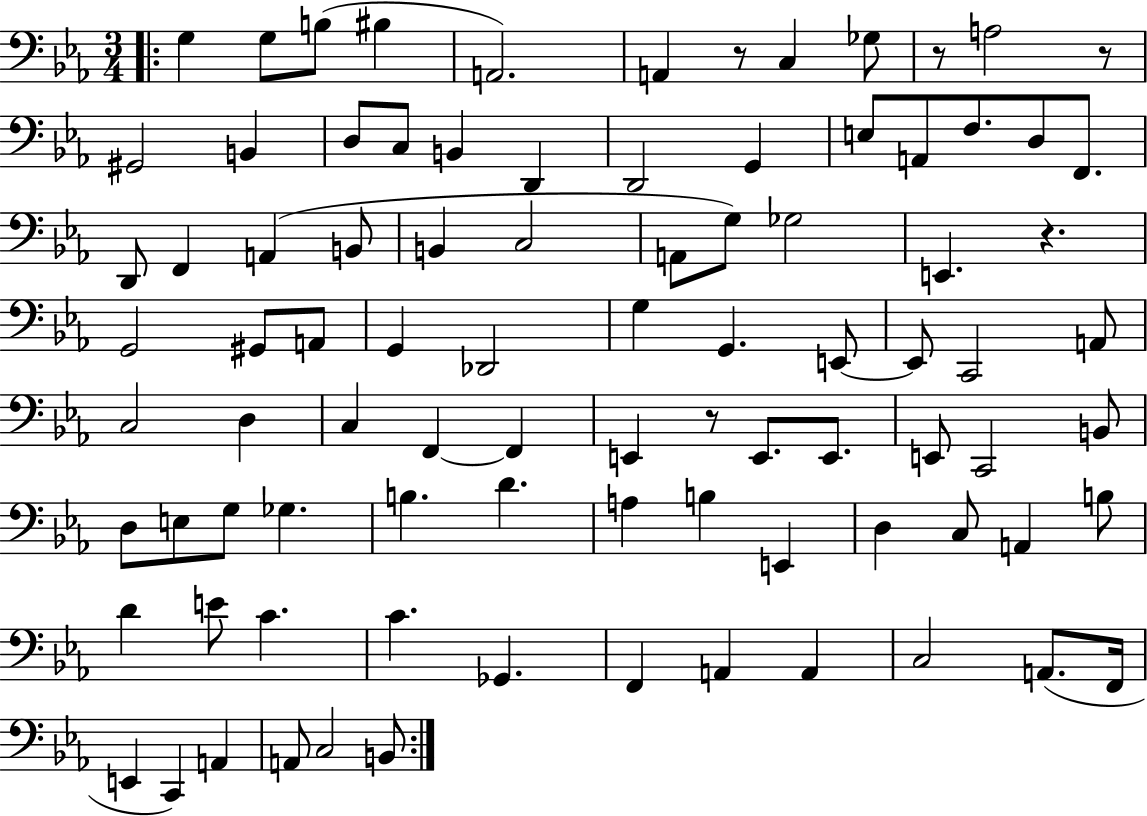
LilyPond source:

{
  \clef bass
  \numericTimeSignature
  \time 3/4
  \key ees \major
  \repeat volta 2 { \bar ".|:" g4 g8 b8( bis4 | a,2.) | a,4 r8 c4 ges8 | r8 a2 r8 | \break gis,2 b,4 | d8 c8 b,4 d,4 | d,2 g,4 | e8 a,8 f8. d8 f,8. | \break d,8 f,4 a,4( b,8 | b,4 c2 | a,8 g8) ges2 | e,4. r4. | \break g,2 gis,8 a,8 | g,4 des,2 | g4 g,4. e,8~ | e,8 c,2 a,8 | \break c2 d4 | c4 f,4~ f,4 | e,4 r8 e,8. e,8. | e,8 c,2 b,8 | \break d8 e8 g8 ges4. | b4. d'4. | a4 b4 e,4 | d4 c8 a,4 b8 | \break d'4 e'8 c'4. | c'4. ges,4. | f,4 a,4 a,4 | c2 a,8.( f,16 | \break e,4 c,4) a,4 | a,8 c2 b,8 | }
}